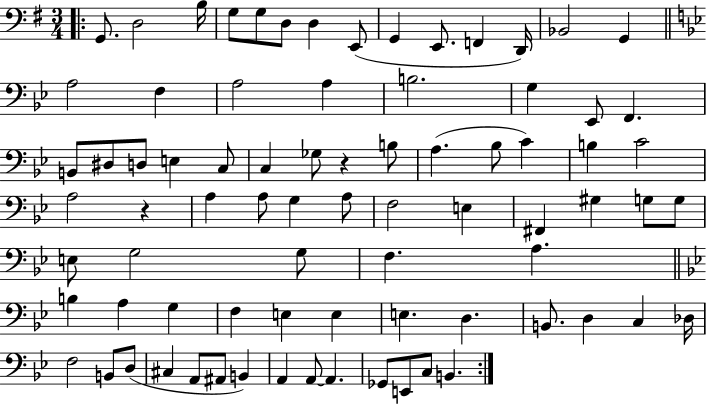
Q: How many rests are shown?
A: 2